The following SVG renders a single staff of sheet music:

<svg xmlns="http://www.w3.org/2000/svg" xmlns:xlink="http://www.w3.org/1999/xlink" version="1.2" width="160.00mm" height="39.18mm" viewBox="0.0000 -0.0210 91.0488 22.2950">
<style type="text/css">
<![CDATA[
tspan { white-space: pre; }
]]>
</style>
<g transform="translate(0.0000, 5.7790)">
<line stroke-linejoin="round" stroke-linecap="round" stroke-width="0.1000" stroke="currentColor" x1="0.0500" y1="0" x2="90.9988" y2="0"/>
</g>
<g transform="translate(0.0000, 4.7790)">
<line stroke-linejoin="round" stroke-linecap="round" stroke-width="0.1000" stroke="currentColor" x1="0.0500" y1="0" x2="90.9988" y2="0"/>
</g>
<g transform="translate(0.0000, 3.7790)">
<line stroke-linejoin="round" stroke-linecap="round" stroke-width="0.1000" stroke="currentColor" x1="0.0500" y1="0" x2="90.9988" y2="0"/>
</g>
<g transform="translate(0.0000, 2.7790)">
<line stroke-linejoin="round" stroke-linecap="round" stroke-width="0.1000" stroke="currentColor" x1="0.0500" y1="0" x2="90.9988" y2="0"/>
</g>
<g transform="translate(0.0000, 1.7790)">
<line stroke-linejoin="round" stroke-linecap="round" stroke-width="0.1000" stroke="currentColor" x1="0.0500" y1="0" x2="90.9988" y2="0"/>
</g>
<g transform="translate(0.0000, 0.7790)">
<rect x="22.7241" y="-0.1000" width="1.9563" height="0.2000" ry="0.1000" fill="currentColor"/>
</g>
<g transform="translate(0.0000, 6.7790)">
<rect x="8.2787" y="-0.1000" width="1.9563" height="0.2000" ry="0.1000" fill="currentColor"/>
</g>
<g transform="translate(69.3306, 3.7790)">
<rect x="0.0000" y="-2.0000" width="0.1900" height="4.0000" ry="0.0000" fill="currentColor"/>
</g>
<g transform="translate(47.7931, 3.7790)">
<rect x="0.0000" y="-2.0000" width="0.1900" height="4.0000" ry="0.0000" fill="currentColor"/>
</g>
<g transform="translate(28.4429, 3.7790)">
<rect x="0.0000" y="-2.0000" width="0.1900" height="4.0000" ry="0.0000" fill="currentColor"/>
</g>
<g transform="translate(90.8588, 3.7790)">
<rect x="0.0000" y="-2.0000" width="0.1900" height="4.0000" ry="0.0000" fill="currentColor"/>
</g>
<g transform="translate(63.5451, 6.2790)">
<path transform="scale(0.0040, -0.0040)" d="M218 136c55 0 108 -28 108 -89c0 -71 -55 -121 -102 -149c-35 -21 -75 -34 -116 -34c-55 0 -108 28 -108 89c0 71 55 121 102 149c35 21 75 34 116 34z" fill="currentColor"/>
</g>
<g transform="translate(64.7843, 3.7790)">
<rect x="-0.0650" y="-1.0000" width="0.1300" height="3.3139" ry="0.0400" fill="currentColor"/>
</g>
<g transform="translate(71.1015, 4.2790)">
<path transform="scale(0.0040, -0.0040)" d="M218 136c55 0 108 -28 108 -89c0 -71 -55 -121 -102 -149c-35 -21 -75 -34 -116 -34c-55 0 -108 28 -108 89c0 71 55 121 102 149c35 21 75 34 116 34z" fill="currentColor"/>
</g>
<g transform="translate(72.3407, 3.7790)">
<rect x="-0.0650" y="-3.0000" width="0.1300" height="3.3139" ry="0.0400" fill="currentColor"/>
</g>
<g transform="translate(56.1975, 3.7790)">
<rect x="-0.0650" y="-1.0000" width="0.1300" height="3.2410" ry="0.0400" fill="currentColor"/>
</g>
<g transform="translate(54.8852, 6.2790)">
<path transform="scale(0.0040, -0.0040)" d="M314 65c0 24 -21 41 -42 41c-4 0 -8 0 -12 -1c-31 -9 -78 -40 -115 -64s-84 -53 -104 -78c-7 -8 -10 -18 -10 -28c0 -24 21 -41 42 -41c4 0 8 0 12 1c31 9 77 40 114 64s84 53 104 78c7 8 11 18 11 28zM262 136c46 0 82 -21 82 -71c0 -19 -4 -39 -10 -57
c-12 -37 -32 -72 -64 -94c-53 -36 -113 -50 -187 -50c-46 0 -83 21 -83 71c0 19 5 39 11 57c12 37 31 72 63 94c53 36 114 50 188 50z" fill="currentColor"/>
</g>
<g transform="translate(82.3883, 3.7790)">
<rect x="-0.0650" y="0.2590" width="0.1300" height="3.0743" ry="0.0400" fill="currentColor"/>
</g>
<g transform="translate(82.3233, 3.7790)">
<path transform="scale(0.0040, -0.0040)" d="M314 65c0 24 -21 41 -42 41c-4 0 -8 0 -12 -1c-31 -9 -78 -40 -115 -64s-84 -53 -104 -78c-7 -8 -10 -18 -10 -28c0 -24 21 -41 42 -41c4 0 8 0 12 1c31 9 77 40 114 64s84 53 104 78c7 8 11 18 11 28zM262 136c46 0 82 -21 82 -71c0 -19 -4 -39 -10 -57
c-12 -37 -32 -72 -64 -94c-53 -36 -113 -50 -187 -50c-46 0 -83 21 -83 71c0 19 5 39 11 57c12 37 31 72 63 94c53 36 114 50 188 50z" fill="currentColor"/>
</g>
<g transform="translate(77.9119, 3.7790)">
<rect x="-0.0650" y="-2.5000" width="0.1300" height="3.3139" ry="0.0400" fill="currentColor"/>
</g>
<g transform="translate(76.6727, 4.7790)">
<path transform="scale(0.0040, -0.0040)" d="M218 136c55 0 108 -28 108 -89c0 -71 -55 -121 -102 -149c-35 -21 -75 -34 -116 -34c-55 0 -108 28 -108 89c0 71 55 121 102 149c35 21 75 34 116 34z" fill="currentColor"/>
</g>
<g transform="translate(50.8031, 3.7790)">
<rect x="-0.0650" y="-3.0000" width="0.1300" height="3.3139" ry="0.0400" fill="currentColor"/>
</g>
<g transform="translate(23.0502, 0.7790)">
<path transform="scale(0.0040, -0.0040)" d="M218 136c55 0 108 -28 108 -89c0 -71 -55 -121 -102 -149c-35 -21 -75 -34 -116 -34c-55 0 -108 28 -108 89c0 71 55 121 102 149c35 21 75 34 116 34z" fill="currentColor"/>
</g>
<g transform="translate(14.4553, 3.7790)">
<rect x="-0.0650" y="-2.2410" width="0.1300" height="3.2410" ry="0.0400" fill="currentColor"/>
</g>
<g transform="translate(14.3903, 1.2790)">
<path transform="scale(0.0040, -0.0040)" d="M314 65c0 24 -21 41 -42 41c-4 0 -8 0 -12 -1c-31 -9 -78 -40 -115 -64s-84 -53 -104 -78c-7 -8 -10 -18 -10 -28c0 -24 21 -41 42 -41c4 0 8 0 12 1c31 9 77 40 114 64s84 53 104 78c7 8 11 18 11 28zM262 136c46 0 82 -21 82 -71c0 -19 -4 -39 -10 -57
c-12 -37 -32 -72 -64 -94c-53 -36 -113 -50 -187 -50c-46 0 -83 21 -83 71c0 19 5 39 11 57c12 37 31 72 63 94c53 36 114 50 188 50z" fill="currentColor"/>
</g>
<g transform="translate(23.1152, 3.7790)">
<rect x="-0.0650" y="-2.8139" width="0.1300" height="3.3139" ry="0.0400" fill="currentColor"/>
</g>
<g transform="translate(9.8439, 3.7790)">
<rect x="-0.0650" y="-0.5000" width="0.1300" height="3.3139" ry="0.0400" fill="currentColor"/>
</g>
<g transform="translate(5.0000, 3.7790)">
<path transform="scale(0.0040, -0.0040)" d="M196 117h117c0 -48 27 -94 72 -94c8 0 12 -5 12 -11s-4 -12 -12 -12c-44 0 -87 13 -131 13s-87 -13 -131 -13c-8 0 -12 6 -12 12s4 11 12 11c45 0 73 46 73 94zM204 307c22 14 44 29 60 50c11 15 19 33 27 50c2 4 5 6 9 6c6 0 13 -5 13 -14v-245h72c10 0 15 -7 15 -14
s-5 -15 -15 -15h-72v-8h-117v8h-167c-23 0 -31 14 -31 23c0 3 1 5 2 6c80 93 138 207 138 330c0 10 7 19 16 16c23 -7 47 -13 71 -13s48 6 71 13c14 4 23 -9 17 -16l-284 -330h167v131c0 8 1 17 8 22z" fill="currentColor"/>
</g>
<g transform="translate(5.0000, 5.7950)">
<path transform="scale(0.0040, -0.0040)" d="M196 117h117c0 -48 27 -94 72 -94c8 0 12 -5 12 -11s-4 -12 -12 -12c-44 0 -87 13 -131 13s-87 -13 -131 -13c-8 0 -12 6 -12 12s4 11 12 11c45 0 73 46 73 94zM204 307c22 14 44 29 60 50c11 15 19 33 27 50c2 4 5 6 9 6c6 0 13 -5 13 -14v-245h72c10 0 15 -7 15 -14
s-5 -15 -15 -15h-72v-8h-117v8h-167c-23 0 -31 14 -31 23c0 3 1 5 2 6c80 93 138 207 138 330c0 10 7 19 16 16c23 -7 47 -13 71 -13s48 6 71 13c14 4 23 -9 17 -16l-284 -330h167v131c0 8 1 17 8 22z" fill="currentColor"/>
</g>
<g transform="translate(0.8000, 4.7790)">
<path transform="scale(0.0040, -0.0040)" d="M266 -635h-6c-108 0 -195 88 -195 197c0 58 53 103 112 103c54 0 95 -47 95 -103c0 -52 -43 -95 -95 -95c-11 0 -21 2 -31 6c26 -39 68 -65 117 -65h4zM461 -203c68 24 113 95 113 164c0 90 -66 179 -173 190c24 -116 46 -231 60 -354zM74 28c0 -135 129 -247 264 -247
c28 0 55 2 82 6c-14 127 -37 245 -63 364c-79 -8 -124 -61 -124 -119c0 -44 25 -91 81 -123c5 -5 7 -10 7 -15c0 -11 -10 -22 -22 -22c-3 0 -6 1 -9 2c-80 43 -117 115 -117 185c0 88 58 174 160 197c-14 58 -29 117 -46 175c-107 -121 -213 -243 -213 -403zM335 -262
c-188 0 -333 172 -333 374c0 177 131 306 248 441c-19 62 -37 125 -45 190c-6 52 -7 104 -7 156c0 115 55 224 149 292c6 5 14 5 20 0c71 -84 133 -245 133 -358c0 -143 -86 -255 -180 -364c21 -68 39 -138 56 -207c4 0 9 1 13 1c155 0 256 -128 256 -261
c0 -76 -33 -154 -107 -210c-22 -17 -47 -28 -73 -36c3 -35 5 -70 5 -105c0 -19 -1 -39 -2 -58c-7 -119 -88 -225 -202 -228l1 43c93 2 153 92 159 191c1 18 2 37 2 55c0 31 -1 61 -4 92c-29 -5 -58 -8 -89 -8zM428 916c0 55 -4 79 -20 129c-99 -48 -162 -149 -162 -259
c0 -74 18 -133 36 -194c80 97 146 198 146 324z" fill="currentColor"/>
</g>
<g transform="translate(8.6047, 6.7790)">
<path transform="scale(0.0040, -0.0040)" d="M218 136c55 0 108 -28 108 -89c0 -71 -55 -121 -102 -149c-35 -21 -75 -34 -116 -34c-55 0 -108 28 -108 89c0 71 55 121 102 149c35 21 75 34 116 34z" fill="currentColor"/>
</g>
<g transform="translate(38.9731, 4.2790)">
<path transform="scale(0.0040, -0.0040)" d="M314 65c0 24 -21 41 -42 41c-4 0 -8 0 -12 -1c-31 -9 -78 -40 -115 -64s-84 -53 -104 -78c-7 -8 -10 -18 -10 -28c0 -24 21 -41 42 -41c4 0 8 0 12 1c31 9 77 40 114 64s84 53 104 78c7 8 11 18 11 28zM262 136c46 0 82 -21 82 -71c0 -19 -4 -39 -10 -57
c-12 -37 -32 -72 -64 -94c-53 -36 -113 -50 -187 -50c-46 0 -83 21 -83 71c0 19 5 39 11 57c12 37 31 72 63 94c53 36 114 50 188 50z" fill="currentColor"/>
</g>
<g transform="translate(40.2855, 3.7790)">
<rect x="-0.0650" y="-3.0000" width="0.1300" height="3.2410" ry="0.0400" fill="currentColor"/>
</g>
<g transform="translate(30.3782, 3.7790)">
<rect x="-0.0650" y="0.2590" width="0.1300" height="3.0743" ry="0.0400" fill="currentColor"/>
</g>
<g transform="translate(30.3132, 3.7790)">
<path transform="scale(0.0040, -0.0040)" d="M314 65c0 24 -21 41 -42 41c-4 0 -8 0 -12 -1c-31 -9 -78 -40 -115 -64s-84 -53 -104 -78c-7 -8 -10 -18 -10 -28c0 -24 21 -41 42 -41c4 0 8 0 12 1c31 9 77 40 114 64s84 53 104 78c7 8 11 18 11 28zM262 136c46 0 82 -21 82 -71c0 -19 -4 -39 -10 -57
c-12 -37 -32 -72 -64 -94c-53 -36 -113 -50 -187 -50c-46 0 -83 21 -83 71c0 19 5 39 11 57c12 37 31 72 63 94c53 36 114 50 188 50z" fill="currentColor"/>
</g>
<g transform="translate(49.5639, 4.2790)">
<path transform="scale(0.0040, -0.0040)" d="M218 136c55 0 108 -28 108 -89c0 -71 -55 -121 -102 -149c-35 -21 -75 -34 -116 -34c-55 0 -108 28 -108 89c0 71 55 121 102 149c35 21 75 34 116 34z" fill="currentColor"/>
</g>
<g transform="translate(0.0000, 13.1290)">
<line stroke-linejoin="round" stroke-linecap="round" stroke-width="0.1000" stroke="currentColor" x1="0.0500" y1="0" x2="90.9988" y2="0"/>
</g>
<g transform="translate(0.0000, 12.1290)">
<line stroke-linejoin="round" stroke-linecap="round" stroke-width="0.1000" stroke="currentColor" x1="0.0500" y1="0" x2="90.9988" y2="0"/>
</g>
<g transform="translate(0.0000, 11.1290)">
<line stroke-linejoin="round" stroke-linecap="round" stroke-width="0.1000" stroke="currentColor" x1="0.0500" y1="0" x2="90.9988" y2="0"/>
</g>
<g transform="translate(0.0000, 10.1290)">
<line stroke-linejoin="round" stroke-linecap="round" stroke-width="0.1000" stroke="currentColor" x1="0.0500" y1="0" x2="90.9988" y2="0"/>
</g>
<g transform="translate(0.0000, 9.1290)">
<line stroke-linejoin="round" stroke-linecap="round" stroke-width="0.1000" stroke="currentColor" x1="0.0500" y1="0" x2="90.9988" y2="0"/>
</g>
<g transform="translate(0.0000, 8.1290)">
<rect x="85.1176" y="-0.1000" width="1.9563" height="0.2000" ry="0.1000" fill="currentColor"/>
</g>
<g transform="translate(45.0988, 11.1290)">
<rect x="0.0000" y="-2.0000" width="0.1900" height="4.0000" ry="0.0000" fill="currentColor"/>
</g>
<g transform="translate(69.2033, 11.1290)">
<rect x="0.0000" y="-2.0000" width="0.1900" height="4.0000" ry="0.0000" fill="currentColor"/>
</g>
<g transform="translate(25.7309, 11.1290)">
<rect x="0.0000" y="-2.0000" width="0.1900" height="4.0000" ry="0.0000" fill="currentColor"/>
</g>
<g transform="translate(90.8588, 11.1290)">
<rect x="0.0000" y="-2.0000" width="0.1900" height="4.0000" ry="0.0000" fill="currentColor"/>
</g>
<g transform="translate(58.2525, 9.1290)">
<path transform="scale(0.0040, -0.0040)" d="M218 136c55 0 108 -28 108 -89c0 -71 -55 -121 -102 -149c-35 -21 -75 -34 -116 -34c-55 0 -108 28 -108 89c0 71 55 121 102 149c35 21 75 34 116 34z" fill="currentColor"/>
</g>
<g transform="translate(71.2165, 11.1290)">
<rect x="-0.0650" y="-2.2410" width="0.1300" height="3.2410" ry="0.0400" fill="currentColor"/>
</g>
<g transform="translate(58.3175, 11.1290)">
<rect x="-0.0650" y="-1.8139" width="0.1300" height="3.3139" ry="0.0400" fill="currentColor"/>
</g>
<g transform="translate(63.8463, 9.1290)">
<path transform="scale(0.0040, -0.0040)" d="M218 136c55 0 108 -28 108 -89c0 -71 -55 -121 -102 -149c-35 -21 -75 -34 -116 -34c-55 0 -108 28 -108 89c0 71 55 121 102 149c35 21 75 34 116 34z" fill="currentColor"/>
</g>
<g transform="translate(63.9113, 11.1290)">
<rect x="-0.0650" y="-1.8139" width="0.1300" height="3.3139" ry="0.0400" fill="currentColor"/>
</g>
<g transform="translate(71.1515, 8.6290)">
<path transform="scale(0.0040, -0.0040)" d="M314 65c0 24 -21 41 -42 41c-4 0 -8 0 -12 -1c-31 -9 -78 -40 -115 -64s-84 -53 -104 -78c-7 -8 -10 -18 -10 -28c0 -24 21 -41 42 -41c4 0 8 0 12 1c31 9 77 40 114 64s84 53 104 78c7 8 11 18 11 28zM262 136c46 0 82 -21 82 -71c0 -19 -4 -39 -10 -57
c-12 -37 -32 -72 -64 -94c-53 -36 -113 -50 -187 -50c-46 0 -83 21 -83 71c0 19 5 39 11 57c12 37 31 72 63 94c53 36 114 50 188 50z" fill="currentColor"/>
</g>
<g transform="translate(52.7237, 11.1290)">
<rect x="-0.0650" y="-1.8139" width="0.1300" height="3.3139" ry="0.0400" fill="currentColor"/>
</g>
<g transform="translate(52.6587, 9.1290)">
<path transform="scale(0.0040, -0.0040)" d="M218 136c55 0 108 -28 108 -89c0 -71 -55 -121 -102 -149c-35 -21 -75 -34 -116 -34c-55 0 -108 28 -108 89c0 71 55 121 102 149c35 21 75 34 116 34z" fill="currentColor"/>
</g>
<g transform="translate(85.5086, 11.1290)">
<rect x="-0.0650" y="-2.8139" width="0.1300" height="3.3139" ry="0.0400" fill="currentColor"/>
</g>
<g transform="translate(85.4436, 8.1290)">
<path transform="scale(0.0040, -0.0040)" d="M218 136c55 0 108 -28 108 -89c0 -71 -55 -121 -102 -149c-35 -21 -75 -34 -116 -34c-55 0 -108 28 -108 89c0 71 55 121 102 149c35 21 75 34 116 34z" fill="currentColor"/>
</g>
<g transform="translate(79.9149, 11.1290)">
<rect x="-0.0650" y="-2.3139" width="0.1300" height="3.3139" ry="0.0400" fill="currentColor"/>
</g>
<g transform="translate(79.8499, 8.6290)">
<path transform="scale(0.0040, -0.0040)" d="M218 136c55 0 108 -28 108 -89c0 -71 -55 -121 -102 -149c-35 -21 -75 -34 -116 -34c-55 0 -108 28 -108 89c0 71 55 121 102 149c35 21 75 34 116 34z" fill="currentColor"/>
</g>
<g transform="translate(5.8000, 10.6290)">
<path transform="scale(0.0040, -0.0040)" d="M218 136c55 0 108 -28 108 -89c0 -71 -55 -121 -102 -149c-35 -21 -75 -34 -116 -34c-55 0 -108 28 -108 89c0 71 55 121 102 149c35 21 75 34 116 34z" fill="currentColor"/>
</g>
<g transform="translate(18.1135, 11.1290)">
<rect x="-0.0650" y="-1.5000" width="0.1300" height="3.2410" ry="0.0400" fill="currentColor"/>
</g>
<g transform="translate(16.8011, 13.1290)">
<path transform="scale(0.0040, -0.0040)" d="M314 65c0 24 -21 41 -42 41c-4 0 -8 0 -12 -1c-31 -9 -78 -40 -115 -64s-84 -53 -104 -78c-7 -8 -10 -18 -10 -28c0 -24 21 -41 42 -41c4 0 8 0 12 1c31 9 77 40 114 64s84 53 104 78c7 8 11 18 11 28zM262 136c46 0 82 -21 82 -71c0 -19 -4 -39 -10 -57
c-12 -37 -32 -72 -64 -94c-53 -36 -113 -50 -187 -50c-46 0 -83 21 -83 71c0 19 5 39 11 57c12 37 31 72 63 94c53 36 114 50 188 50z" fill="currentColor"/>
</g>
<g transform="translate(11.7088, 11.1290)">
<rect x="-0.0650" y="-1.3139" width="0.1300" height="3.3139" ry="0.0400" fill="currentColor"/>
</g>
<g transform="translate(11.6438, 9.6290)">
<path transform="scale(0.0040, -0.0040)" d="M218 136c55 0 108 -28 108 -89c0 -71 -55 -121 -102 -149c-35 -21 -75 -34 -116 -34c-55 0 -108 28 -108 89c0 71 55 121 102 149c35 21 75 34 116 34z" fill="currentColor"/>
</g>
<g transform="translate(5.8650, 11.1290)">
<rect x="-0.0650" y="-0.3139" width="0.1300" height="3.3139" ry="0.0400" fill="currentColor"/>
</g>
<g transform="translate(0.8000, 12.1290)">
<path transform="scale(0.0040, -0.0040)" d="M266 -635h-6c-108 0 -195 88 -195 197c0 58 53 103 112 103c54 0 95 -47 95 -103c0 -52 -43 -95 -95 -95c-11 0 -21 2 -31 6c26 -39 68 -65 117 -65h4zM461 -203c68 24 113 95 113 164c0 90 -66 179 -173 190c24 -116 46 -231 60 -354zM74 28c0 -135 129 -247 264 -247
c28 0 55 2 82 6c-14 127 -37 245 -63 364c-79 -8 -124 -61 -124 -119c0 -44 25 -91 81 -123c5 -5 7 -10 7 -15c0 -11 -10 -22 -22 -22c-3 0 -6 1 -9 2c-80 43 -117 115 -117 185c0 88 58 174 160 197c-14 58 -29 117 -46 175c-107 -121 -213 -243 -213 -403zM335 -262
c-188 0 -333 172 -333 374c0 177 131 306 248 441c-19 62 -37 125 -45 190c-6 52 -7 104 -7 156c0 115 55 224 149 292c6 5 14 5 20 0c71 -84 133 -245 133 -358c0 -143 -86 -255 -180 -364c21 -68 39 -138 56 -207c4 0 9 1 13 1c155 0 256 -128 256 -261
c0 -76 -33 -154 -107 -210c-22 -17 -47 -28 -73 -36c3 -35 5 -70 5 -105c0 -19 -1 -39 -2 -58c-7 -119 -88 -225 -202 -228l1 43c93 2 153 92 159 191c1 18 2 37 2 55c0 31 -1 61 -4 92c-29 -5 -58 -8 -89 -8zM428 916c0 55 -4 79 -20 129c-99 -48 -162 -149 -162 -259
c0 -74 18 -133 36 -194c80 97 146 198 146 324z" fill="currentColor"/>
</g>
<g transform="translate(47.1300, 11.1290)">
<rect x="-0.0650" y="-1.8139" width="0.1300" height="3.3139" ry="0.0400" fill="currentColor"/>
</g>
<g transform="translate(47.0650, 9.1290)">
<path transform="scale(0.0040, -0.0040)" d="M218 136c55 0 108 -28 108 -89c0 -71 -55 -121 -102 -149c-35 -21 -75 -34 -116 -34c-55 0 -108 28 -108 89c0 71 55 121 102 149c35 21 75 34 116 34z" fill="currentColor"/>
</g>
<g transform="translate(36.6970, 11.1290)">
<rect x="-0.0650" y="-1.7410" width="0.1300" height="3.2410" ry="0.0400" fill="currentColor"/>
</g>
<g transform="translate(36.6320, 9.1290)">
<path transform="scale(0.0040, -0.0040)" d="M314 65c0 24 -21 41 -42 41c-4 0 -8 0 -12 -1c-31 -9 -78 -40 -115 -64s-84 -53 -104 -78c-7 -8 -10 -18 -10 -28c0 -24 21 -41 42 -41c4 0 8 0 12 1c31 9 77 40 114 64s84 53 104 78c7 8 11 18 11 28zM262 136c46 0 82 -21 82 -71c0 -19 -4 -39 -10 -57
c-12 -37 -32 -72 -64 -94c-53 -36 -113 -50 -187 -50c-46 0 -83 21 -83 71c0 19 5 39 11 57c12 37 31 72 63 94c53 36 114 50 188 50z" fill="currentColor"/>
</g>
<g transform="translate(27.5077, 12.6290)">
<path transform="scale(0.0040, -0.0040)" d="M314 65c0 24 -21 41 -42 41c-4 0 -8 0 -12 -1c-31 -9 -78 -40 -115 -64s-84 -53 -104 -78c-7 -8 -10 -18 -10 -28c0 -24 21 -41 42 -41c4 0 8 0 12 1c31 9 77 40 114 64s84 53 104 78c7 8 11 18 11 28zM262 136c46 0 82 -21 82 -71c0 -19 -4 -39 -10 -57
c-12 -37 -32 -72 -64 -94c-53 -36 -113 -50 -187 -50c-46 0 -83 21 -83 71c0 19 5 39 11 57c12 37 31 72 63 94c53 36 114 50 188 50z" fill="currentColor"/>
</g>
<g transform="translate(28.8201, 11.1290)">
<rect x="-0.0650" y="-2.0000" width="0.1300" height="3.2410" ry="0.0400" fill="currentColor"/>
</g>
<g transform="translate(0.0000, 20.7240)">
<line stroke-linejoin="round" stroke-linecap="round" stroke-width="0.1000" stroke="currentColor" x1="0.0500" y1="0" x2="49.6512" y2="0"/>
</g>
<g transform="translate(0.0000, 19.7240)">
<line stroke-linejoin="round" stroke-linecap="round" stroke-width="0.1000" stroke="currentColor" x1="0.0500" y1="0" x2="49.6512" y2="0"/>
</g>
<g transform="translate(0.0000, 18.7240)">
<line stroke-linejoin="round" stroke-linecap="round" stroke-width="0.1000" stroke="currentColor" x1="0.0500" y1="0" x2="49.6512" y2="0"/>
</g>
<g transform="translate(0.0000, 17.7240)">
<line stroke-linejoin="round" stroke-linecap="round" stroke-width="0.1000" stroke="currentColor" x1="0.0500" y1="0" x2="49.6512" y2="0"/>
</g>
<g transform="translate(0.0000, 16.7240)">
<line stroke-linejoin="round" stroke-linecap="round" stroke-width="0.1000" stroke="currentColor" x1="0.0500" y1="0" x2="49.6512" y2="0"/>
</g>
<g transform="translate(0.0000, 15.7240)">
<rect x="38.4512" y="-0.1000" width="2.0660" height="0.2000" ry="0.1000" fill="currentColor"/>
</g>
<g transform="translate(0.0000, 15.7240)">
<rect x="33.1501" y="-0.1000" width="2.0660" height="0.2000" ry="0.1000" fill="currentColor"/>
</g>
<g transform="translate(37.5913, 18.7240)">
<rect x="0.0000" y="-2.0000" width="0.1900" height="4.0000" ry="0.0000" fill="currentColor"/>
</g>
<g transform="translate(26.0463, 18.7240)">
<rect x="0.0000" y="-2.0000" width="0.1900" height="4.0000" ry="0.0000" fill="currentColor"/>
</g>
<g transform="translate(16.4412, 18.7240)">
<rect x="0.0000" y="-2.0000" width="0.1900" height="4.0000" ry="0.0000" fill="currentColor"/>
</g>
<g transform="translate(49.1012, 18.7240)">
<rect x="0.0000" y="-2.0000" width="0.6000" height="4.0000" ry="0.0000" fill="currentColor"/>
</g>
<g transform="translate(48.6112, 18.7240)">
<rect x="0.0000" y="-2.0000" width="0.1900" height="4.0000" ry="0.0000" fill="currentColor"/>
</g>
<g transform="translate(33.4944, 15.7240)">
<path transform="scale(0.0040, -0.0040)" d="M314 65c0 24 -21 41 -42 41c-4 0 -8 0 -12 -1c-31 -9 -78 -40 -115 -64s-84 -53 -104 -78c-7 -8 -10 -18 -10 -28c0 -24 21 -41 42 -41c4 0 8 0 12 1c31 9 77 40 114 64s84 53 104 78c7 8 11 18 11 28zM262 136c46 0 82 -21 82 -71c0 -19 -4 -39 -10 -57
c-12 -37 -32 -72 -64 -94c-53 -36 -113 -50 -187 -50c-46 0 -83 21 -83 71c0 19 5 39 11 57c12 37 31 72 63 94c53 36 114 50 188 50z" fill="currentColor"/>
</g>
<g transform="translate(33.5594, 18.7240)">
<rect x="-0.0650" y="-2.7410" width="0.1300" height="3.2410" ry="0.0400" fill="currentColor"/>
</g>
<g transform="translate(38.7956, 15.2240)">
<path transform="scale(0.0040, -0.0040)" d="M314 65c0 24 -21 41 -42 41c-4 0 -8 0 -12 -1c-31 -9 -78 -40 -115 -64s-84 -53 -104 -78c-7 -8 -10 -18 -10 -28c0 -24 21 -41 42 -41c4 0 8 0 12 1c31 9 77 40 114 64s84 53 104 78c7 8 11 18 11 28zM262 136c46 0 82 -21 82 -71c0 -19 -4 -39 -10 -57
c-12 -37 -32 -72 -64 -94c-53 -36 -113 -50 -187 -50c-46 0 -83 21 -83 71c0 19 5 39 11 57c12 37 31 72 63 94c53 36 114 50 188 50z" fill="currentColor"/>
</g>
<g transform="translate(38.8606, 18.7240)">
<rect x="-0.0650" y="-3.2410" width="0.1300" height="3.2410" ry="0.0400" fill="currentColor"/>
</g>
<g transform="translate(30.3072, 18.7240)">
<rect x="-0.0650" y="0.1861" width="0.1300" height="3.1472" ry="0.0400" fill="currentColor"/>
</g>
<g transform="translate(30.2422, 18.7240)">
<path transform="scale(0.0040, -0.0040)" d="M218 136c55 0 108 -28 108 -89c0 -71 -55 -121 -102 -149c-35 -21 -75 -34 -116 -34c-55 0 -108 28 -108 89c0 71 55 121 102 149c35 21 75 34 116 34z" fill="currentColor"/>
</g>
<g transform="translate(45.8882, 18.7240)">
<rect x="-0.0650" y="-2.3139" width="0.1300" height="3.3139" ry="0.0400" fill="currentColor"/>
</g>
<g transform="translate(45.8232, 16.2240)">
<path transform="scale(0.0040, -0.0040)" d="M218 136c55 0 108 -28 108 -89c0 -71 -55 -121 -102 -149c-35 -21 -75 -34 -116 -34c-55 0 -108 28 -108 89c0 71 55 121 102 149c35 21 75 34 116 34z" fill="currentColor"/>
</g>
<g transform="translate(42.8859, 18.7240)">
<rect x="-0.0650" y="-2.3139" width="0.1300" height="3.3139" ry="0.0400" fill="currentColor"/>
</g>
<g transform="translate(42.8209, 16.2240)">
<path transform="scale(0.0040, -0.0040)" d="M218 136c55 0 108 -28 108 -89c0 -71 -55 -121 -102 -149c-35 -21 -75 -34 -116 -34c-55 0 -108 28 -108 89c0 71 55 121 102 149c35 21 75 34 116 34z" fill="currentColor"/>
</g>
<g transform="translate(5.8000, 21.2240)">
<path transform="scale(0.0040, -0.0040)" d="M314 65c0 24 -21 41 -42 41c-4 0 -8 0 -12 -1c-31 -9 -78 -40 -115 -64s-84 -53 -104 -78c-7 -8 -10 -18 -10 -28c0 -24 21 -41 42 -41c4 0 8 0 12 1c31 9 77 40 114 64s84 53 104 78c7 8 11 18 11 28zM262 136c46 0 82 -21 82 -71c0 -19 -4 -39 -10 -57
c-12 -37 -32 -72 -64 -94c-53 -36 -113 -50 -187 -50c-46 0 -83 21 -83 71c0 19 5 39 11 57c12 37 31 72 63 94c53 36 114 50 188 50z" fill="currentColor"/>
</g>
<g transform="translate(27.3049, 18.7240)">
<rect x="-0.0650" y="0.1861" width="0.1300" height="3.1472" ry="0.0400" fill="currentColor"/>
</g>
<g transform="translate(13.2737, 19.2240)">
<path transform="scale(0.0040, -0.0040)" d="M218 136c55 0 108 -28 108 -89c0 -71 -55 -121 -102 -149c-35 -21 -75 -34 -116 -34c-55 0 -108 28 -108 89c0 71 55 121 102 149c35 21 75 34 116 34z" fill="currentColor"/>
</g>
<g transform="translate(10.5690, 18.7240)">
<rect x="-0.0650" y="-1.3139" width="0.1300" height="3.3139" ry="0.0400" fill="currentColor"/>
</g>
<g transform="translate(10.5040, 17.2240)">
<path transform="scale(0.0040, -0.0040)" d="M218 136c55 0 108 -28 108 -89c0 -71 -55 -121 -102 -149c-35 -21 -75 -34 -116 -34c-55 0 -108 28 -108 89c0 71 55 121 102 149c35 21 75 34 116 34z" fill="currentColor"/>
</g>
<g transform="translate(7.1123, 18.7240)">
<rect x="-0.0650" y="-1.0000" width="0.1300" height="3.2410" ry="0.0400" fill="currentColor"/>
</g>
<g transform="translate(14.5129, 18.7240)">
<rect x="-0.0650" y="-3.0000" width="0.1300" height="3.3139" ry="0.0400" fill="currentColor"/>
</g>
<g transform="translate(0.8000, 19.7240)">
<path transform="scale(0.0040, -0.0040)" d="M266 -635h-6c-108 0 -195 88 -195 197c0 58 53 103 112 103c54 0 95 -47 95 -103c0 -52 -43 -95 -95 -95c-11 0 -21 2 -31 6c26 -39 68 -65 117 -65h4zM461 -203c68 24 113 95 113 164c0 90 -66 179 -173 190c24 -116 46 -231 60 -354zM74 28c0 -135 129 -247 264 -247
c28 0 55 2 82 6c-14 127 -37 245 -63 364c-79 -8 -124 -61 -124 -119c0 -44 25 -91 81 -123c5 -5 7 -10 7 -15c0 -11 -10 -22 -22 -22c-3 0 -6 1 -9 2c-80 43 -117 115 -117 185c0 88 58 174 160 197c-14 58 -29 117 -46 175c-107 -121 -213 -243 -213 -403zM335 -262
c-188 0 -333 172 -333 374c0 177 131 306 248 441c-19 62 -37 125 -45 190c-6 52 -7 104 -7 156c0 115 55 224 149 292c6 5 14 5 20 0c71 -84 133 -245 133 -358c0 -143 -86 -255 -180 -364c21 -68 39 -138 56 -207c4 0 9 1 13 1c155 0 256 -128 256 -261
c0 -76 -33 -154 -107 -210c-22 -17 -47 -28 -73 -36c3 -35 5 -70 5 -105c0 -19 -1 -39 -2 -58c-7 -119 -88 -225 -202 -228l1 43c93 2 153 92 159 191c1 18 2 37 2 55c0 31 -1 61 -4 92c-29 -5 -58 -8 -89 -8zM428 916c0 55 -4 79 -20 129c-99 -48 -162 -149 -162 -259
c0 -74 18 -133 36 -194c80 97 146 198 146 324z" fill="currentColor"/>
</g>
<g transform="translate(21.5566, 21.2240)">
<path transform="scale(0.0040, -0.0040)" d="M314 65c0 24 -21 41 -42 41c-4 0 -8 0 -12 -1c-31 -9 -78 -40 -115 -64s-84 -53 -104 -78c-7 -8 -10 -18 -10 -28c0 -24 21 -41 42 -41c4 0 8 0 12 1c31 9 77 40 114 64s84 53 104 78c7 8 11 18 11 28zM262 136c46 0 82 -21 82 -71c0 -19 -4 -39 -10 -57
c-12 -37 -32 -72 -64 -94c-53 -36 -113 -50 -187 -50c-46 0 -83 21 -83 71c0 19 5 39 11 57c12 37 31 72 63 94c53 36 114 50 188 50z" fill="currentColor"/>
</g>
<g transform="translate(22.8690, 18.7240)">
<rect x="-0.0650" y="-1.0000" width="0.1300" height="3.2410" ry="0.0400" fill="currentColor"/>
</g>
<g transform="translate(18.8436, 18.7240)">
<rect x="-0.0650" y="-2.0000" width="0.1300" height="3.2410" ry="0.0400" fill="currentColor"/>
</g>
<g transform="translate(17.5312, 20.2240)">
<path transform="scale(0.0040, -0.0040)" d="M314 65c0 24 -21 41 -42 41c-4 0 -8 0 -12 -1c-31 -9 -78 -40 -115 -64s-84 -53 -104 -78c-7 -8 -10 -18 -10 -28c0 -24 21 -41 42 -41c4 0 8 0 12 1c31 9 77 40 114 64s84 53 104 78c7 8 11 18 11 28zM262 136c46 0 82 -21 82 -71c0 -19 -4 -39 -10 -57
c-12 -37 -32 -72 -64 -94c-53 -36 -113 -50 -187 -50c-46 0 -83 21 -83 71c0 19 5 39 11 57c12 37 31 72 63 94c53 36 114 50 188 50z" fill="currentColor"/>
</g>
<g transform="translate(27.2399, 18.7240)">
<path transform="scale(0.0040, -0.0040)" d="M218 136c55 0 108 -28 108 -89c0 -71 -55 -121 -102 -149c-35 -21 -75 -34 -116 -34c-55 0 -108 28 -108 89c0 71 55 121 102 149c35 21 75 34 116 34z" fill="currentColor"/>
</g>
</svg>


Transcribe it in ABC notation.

X:1
T:
M:4/4
L:1/8
K:C
C2 g4 a2 | B4 A4 | A2 D4 D2 | A2 G2 B4 |
c2 e2 E4 | F4 f4 | f2 f2 f2 f2 | g4 g2 a2 |
D4 e2 A2 | F4 D4 | B2 B2 a4 | b4 g2 g2 |]